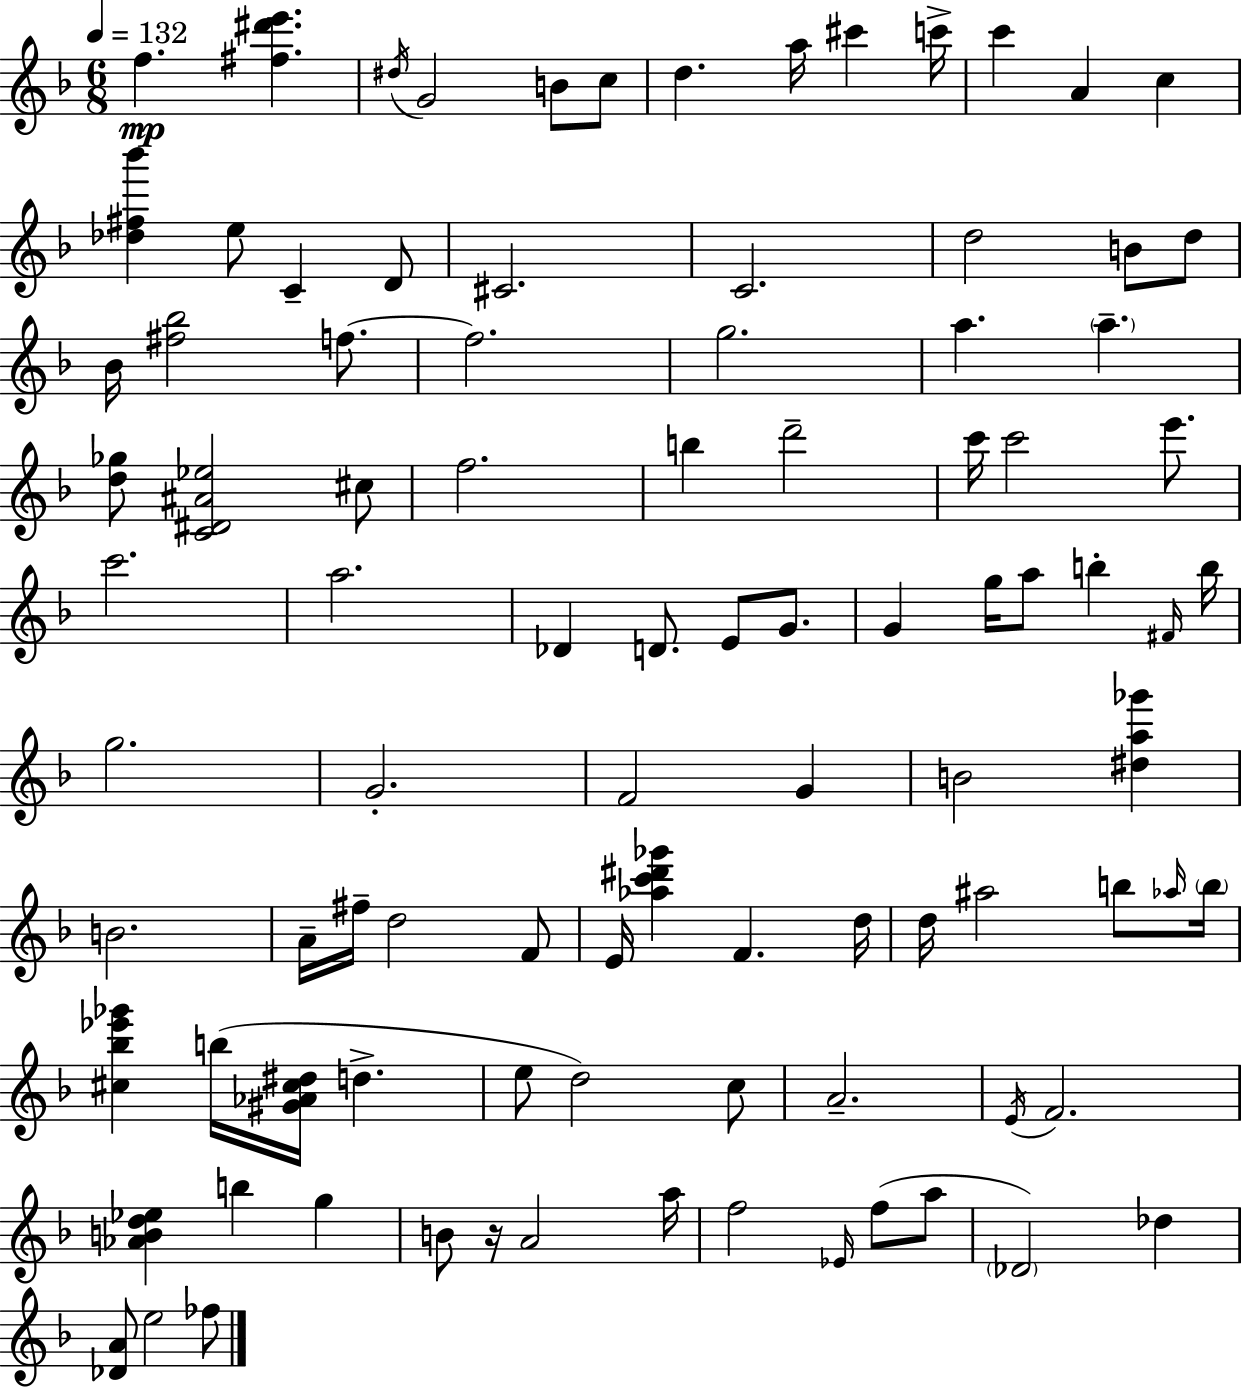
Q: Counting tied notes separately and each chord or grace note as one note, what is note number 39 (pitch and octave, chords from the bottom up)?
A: C6